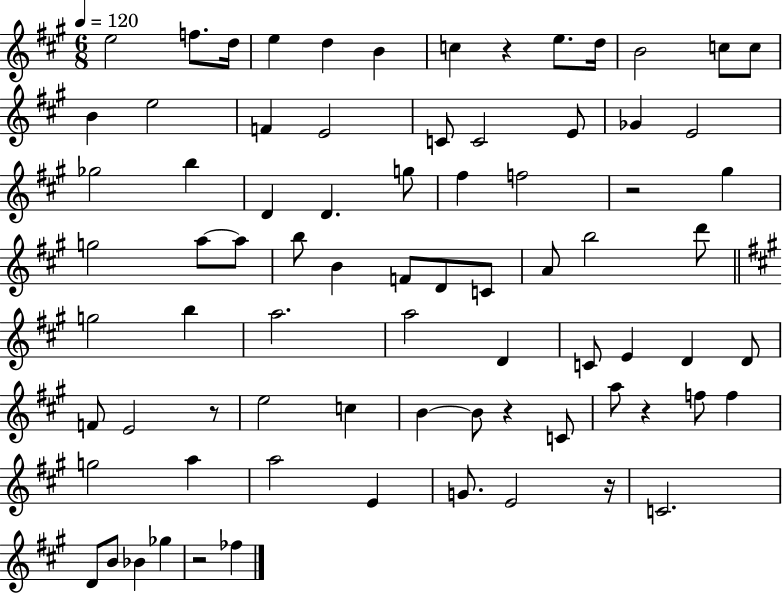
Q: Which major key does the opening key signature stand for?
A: A major